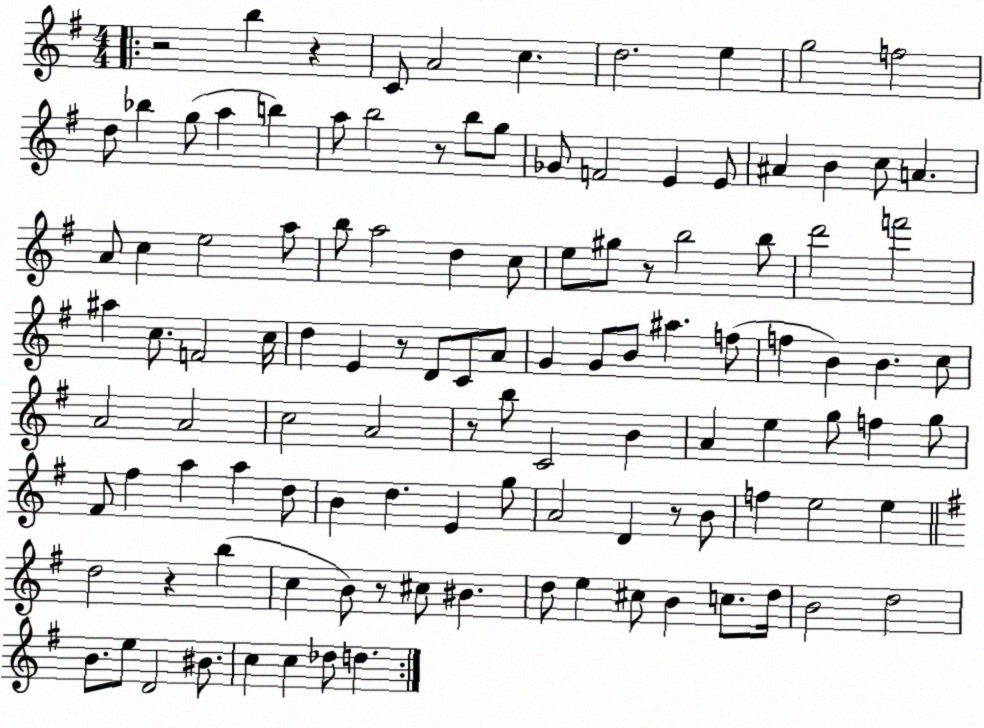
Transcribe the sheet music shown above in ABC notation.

X:1
T:
M:4/4
L:1/8
K:G
|: z4 b2 z2 | C A4 c3 | d6 e2 | g4 =f4 |
d _b2 (g a2 =b2) | a b4 z b g | _G =F4 E2 E | ^A2 B2 c =A3 |
A c2 e4 a | b a4 d2 c | e ^g z b4 b | d'4 =f'4 |
^a2 c3/2 =F4 c/2 | d2 E2 z D C A | G2 G B ^a3 (=f | =f2 B2) B3 c |
A4 A4 | c4 A4 | z b C4 B2 | A2 e2 g =f2 g |
F f2 a2 a2 d | B2 d3 E2 g | A4 D2 z B | =f2 e4 e2 ||
K:Em
d4 z2 (b2 | c2 B) z ^c ^B3 | d e2 ^c B2 =c3/2 d/2 | B4 d4 |
B3/2 e D4 ^B3/2 | c2 c2 _d =d3 :|